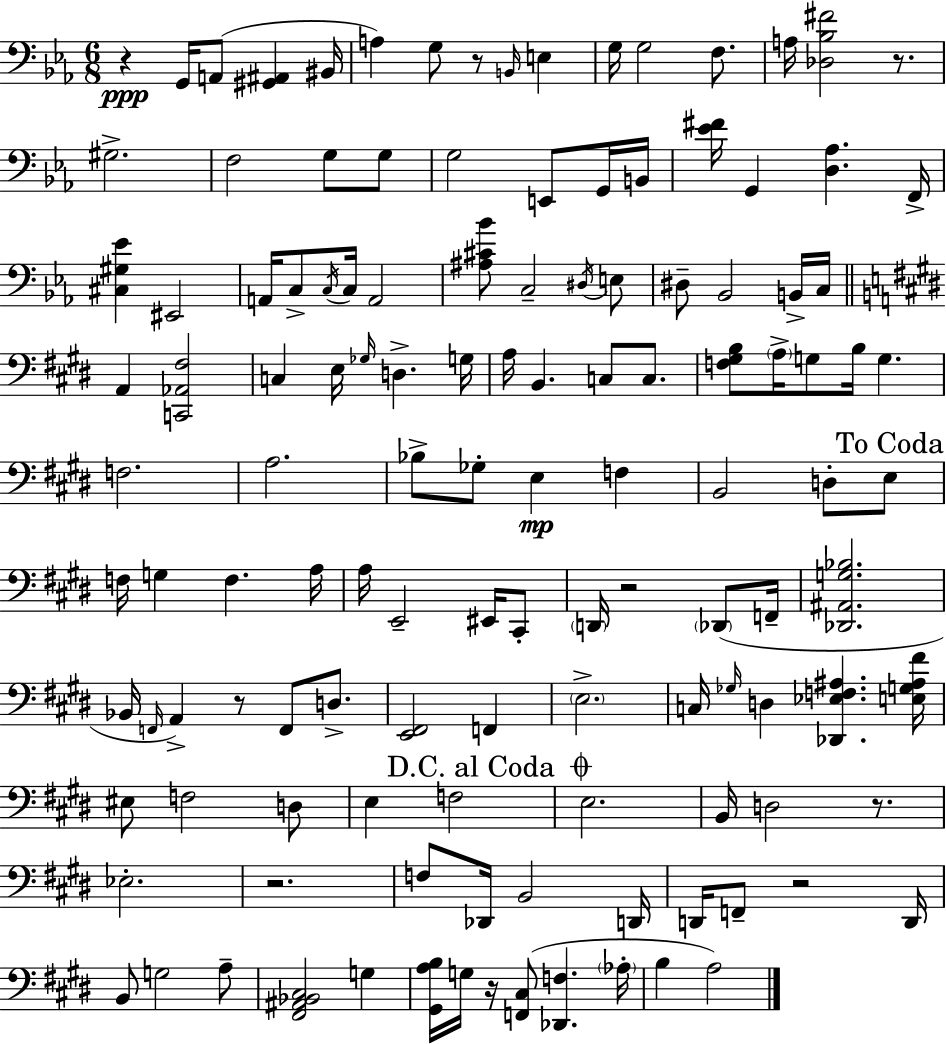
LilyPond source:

{
  \clef bass
  \numericTimeSignature
  \time 6/8
  \key c \minor
  r4\ppp g,16 a,8( <gis, ais,>4 bis,16 | a4) g8 r8 \grace { b,16 } e4 | g16 g2 f8. | a16 <des bes fis'>2 r8. | \break gis2.-> | f2 g8 g8 | g2 e,8 g,16 b,16 | <ees' fis'>16 g,4 <d aes>4. f,16-> | \break <cis gis ees'>4 eis,2 | a,16 c8-> \acciaccatura { c16 } c16 a,2 | <ais cis' bes'>8 c2-- \acciaccatura { dis16 } e8 | dis8-- bes,2 b,16-> c16 | \break \bar "||" \break \key e \major a,4 <c, aes, fis>2 | c4 e16 \grace { ges16 } d4.-> g16 | a16 b,4. c8 c8. | <f gis b>8 \parenthesize a16-> g8 b16 g4. | \break f2. | a2. | bes8-> ges8-. e4\mp f4 | b,2 d8-. e8 | \break \once \override Score.RehearsalMark.break-visibility = #begin-of-line-invisible \once \override Score.RehearsalMark.self-alignment-X = #RIGHT \mark "To Coda" f16 g4 f4. a16 | a16 e,2-- eis,16 cis,8-. | \parenthesize d,16 r2 \parenthesize des,8( f,16-- | <des, ais, g bes>2. | \break bes,16 \grace { f,16 } a,4->) r8 f,8 d8.-> | <e, fis,>2 f,4 | \parenthesize e2.-> | c16 \grace { ges16 } d4 <des, ees f ais>4. <e g ais fis'>16 | \break eis8 f2 d8 | e4 f2 | \once \override Score.RehearsalMark.break-visibility = #begin-of-line-invisible \once \override Score.RehearsalMark.self-alignment-X = #RIGHT \mark "D.C. al Coda" <>^\markup { \musicglyph "scripts.coda" } e2. | b,16 d2 r8. | \break ees2.-. | r2. | f8 des,16 b,2 d,16 | d,16 f,8-- r2 d,16 | \break b,8 g2 a8-- | <fis, ais, bes, cis>2 g4 | <gis, a b>16 g16 r16 <f, cis>8( <des, f>4. \parenthesize aes16-. | b4 a2) | \break \bar "|."
}